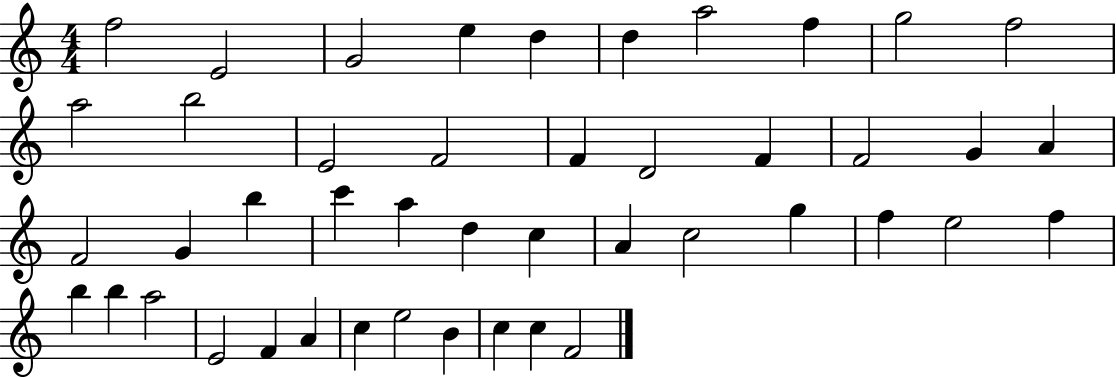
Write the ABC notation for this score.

X:1
T:
M:4/4
L:1/8
K:C
f4 E4 | G4 e2 d2 | d2 a4 f2 | g4 f4 |
a4 b4 | E4 F4 | F2 D4 F2 | F4 G2 A2 |
F4 G2 b2 | c'2 a2 d2 c2 | A2 c4 g2 | f2 e4 f2 |
b2 b2 a4 | E4 F2 A2 | c2 e4 B2 | c2 c2 F4 |]